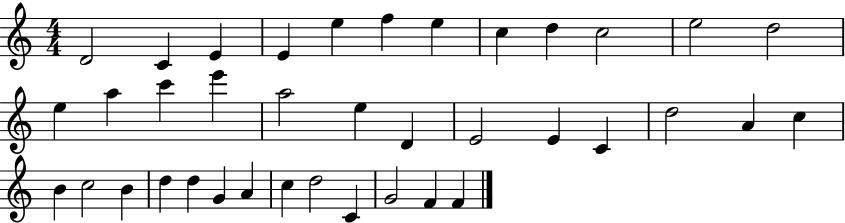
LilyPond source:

{
  \clef treble
  \numericTimeSignature
  \time 4/4
  \key c \major
  d'2 c'4 e'4 | e'4 e''4 f''4 e''4 | c''4 d''4 c''2 | e''2 d''2 | \break e''4 a''4 c'''4 e'''4 | a''2 e''4 d'4 | e'2 e'4 c'4 | d''2 a'4 c''4 | \break b'4 c''2 b'4 | d''4 d''4 g'4 a'4 | c''4 d''2 c'4 | g'2 f'4 f'4 | \break \bar "|."
}